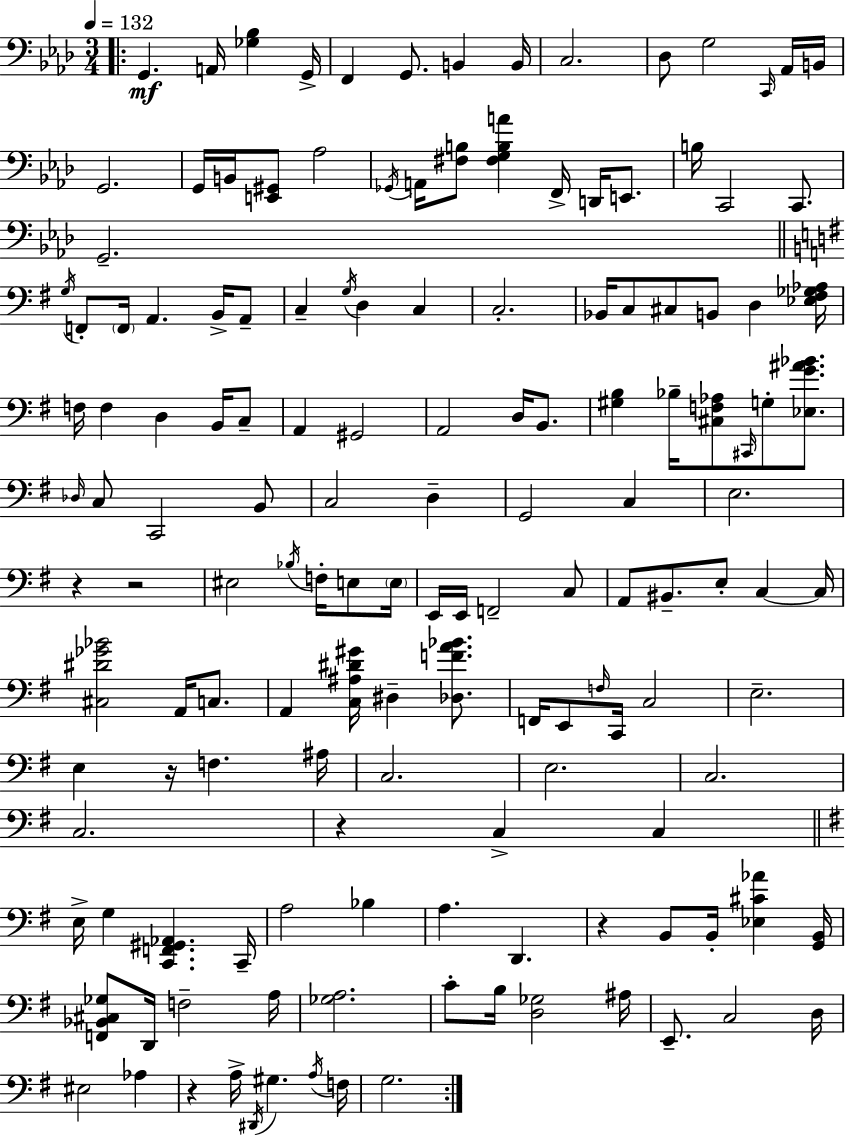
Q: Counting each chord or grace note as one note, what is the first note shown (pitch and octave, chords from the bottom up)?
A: G2